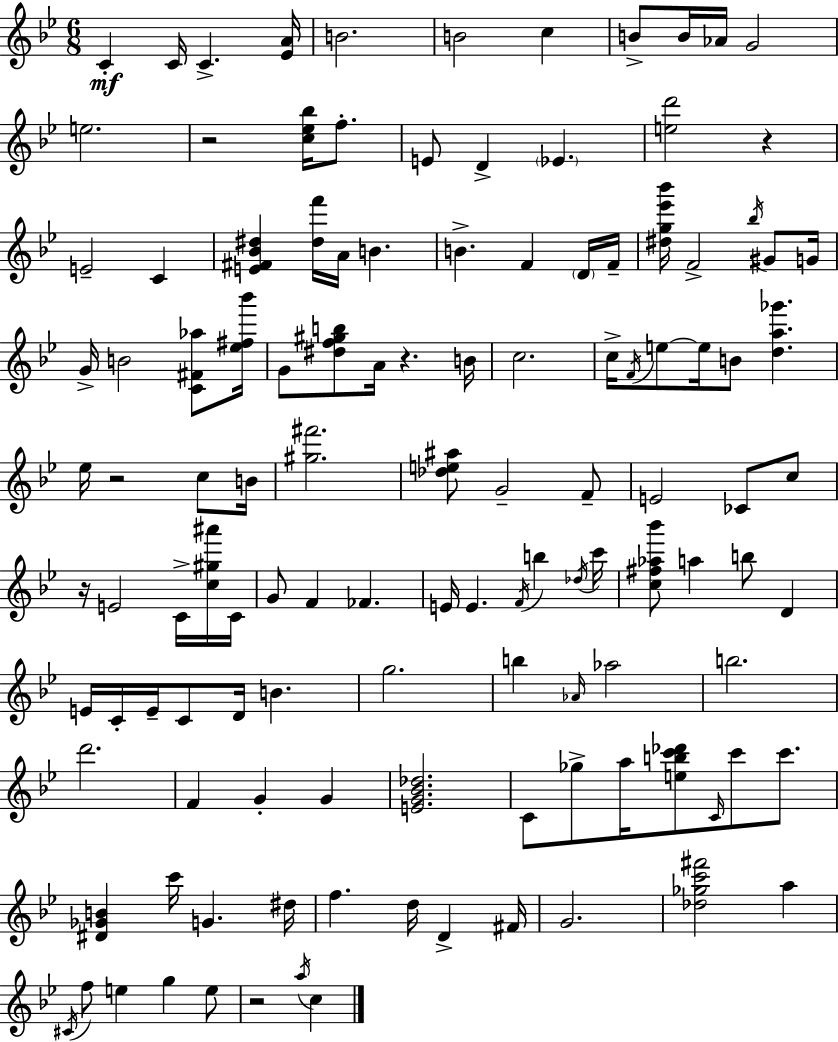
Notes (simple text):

C4/q C4/s C4/q. [Eb4,A4]/s B4/h. B4/h C5/q B4/e B4/s Ab4/s G4/h E5/h. R/h [C5,Eb5,Bb5]/s F5/e. E4/e D4/q Eb4/q. [E5,D6]/h R/q E4/h C4/q [E4,F#4,Bb4,D#5]/q [D#5,F6]/s A4/s B4/q. B4/q. F4/q D4/s F4/s [D#5,G5,Eb6,Bb6]/s F4/h {Bb5/s} G#4/e G4/s G4/s B4/h [C4,F#4,Ab5]/e [Eb5,F#5,Bb6]/s G4/e [D#5,F5,G#5,B5]/e A4/s R/q. B4/s C5/h. C5/s {F4/s} E5/e E5/s B4/e [D5,A5,Gb6]/q. Eb5/s R/h C5/e B4/s [G#5,F#6]/h. [Db5,E5,A#5]/e G4/h F4/e E4/h Cb4/e C5/e R/s E4/h C4/s [C5,G#5,A#6]/s C4/s G4/e F4/q Fb4/q. E4/s E4/q. {F4/s} B5/q {Db5/s} C6/s [C5,F#5,Ab5,Bb6]/e A5/q B5/e D4/q E4/s C4/s E4/s C4/e D4/s B4/q. G5/h. B5/q {Ab4/s} Ab5/h B5/h. D6/h. F4/q G4/q G4/q [E4,G4,Bb4,Db5]/h. C4/e Gb5/e A5/s [E5,B5,C6,Db6]/e {C4/s} C6/e C6/e. [D#4,Gb4,B4]/q C6/s G4/q. D#5/s F5/q. D5/s D4/q F#4/s G4/h. [Db5,Gb5,C6,F#6]/h A5/q {C#4/s} F5/e E5/q G5/q E5/e R/h {A5/s} C5/q